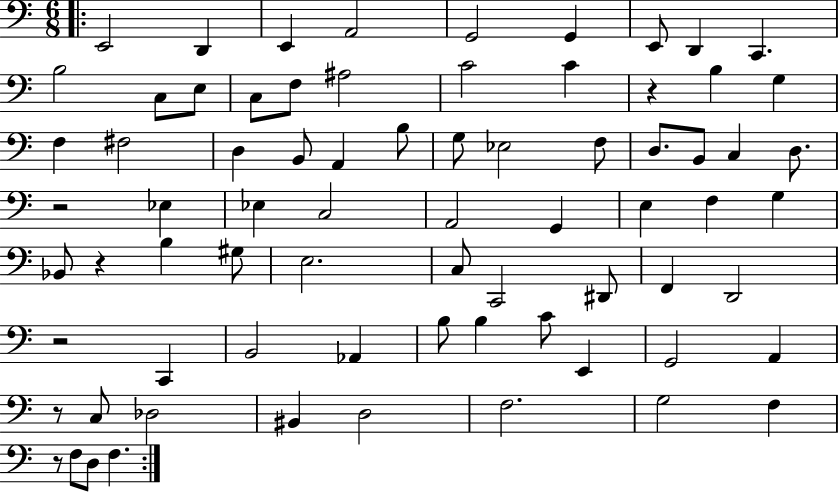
X:1
T:
M:6/8
L:1/8
K:C clef=bass
|: E,,4 D,,2 | E,,2 A,,4 | G,,4 G,,2 | E,, D,,2 C,,3 |
B,4 C, E, | C, F, ^A,4 | C4 C2 | z2 B,2 G,2 |
F,2 ^F,4 | D,2 B,, A,,2 B, | G, _E,4 F, | D,3/2 B,, C,2 D,3/2 |
z4 _E,2 | _E,2 C,4 | A,,4 G,,2 | E,2 F,2 G,2 |
_B,, z2 =B,2 ^G, | E,6 | C, C,,4 ^D,, | F,,2 D,,4 |
z4 C,,2 | B,,4 _A,,2 | B, B,2 C E,,2 | G,,4 A,,2 |
z C, _D,4 | ^B,,2 D,4 | F,6 | G,4 F,2 |
z F, D, F,3 :|